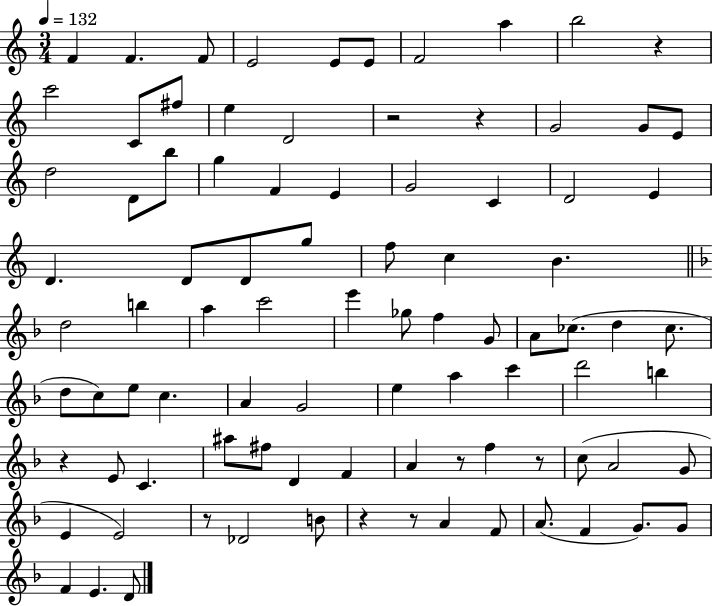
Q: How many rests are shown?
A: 9